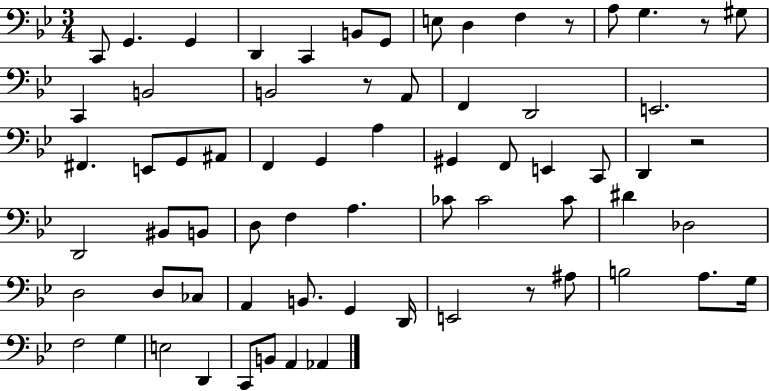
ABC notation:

X:1
T:
M:3/4
L:1/8
K:Bb clef=bass
C,, G,,3 G,,2 | D,,2 C,,2 =B,, G,, | =E, D,2 F,2 z | A, G,3 z ^G, |
C,,2 =B,,4 | =B,,4 z A,, | F,,2 D,,4 | =E,,6 |
^F,,3 =E,, G,, ^A,, | F,,2 G,,2 A,2 | ^G,,2 F,, =E,,2 C,, | D,,2 z4 |
D,,4 ^B,, =B,, | D, F,2 A,3 | _C _C4 _C | ^D2 _D,4 |
D,4 D, _C, | A,,2 =B,,3/2 G,,2 D,,/2 | =E,,4 z ^A, | =B,4 A,3/2 G,/2 |
F,4 G,2 | =E,4 D,,2 | C,, =B,, A,,2 _A,,2 |]